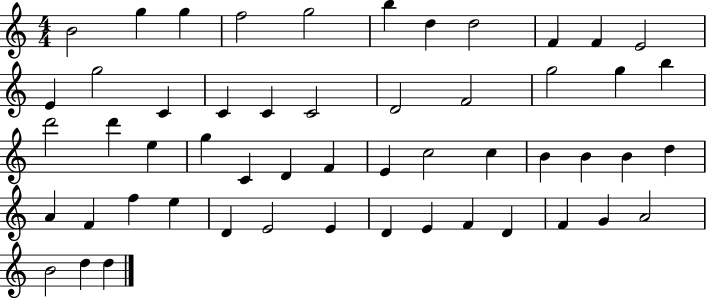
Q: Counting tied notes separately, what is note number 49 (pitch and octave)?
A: G4